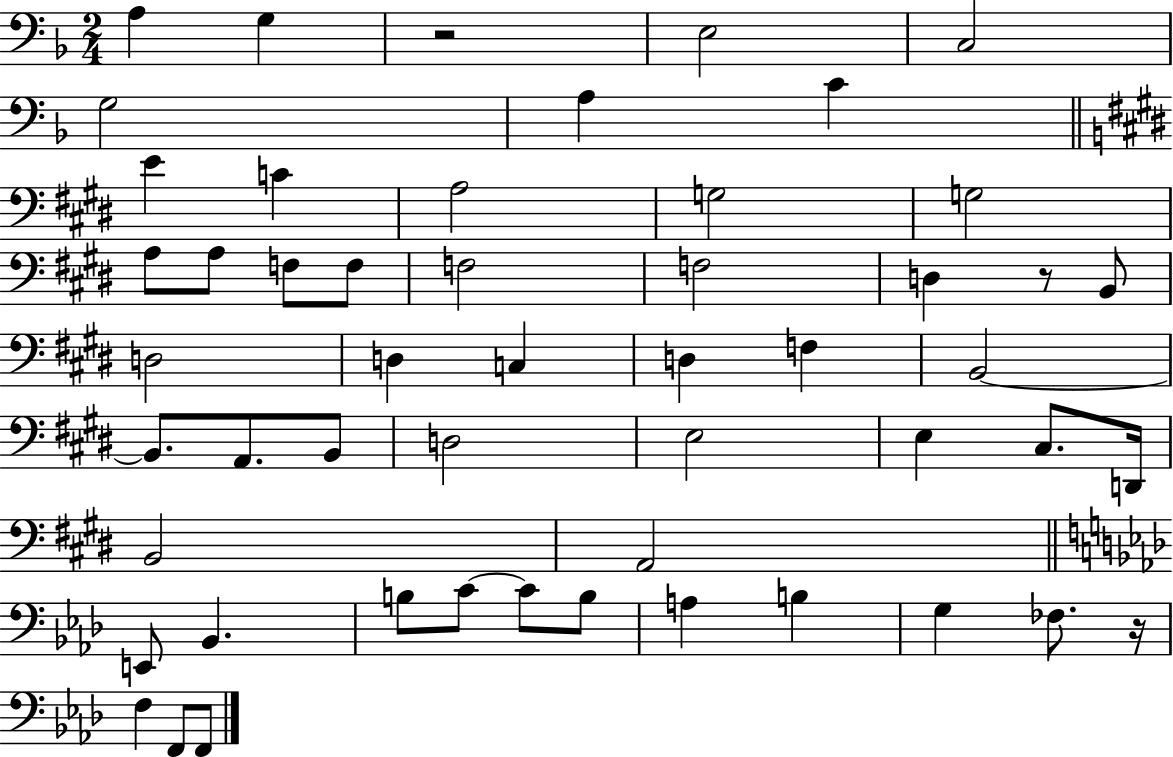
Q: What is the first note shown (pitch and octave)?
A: A3